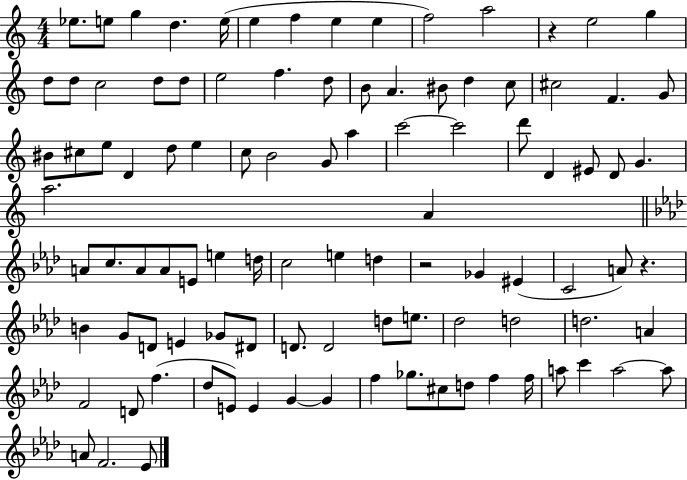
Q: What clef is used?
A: treble